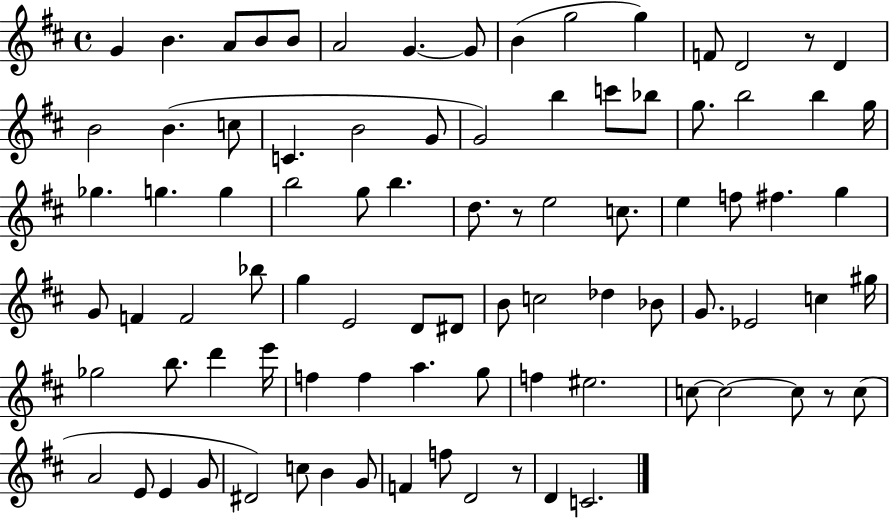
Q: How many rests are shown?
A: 4